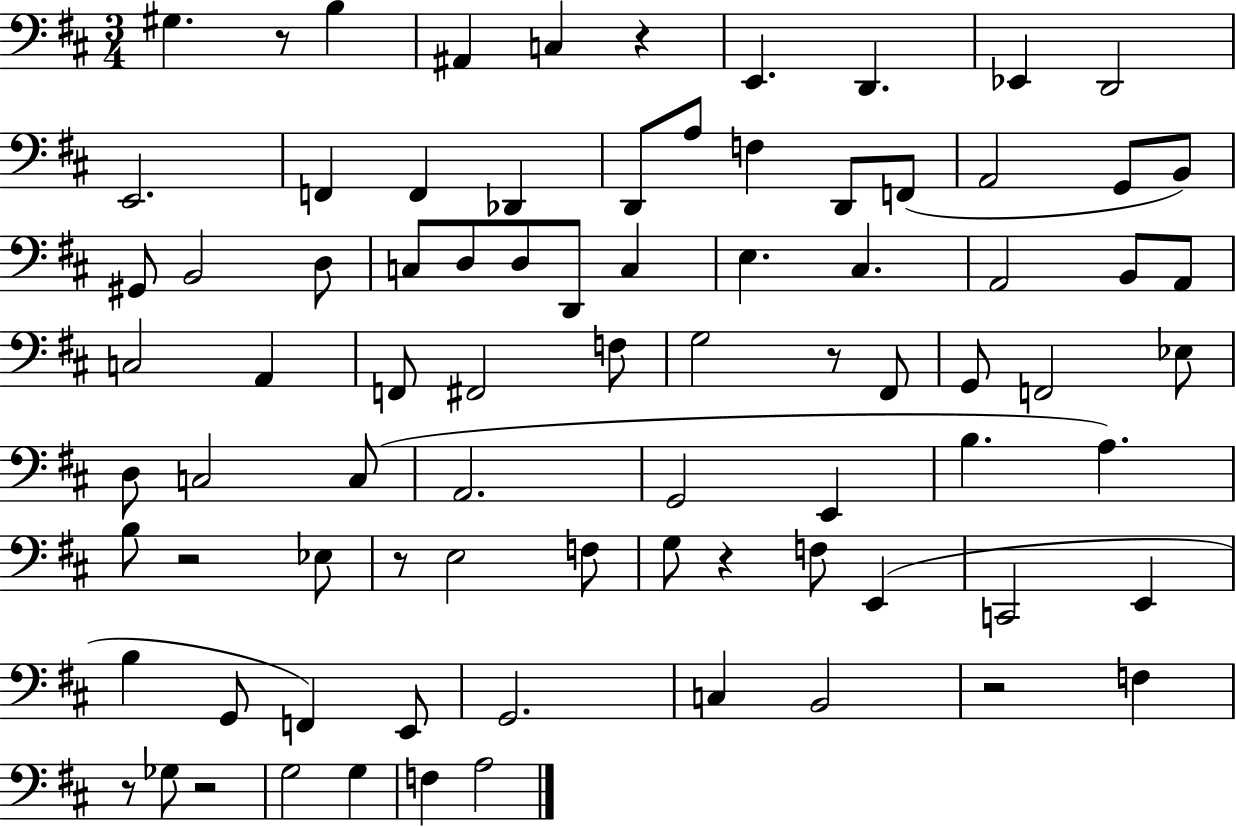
X:1
T:
M:3/4
L:1/8
K:D clef=bass
^G,3 z B,2 | ^A,,2 =C,2 z2 | E,,3 D,,3 | _E,,2 D,,4 |
E,,6 | =F,,2 =F,,2 _D,,2 | D,, A, =F,2 D,, (=F,, | A,,4 G,, B,,) |
^G,, B,,4 D, | =C, D, D, D,, =C,2 | E,3 C,3 | A,,4 B,, A,, |
=C,4 A,,2 | =F,, ^F,,4 =F, | G,4 z F,, | G,, =F,,4 _E, |
D, =C,4 (=C, | A,,6 | G,,4 E,,2 | B,3 A,3) |
B, z4 _E, | z E,4 =F, | G, z2 =F, (E,,2 | =C,,4 E,,2 |
B,2 G,, =F,,2) E,, | G,,6 | =C,2 B,,4 | z4 =F,2 |
z _G, z4 | G,4 G,2 | =F,2 A,4 |]